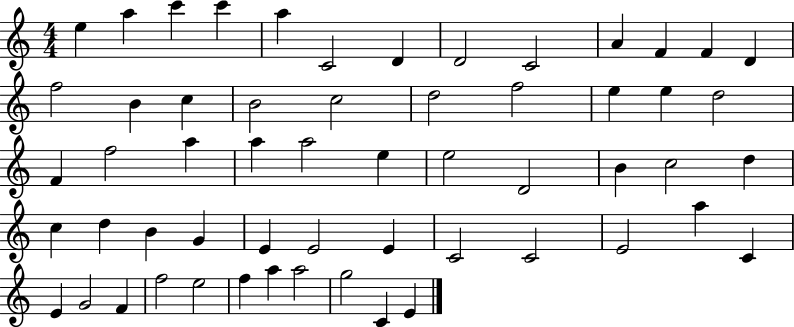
X:1
T:
M:4/4
L:1/8
K:C
e2 a2 c'2 c'2 | a2 C4 D2 | D4 C4 | A2 F2 F2 D2 |
f4 B2 c2 | B4 c4 | d4 f4 | e2 e2 d4 |
F2 f4 a2 | a2 a4 e2 | e4 D4 | B2 c4 d2 |
c2 d2 B2 G2 | E2 E4 E2 | C4 C4 | E4 a2 C2 |
E2 G4 F2 | f4 e4 | f2 a2 a4 | g4 C2 E2 |]